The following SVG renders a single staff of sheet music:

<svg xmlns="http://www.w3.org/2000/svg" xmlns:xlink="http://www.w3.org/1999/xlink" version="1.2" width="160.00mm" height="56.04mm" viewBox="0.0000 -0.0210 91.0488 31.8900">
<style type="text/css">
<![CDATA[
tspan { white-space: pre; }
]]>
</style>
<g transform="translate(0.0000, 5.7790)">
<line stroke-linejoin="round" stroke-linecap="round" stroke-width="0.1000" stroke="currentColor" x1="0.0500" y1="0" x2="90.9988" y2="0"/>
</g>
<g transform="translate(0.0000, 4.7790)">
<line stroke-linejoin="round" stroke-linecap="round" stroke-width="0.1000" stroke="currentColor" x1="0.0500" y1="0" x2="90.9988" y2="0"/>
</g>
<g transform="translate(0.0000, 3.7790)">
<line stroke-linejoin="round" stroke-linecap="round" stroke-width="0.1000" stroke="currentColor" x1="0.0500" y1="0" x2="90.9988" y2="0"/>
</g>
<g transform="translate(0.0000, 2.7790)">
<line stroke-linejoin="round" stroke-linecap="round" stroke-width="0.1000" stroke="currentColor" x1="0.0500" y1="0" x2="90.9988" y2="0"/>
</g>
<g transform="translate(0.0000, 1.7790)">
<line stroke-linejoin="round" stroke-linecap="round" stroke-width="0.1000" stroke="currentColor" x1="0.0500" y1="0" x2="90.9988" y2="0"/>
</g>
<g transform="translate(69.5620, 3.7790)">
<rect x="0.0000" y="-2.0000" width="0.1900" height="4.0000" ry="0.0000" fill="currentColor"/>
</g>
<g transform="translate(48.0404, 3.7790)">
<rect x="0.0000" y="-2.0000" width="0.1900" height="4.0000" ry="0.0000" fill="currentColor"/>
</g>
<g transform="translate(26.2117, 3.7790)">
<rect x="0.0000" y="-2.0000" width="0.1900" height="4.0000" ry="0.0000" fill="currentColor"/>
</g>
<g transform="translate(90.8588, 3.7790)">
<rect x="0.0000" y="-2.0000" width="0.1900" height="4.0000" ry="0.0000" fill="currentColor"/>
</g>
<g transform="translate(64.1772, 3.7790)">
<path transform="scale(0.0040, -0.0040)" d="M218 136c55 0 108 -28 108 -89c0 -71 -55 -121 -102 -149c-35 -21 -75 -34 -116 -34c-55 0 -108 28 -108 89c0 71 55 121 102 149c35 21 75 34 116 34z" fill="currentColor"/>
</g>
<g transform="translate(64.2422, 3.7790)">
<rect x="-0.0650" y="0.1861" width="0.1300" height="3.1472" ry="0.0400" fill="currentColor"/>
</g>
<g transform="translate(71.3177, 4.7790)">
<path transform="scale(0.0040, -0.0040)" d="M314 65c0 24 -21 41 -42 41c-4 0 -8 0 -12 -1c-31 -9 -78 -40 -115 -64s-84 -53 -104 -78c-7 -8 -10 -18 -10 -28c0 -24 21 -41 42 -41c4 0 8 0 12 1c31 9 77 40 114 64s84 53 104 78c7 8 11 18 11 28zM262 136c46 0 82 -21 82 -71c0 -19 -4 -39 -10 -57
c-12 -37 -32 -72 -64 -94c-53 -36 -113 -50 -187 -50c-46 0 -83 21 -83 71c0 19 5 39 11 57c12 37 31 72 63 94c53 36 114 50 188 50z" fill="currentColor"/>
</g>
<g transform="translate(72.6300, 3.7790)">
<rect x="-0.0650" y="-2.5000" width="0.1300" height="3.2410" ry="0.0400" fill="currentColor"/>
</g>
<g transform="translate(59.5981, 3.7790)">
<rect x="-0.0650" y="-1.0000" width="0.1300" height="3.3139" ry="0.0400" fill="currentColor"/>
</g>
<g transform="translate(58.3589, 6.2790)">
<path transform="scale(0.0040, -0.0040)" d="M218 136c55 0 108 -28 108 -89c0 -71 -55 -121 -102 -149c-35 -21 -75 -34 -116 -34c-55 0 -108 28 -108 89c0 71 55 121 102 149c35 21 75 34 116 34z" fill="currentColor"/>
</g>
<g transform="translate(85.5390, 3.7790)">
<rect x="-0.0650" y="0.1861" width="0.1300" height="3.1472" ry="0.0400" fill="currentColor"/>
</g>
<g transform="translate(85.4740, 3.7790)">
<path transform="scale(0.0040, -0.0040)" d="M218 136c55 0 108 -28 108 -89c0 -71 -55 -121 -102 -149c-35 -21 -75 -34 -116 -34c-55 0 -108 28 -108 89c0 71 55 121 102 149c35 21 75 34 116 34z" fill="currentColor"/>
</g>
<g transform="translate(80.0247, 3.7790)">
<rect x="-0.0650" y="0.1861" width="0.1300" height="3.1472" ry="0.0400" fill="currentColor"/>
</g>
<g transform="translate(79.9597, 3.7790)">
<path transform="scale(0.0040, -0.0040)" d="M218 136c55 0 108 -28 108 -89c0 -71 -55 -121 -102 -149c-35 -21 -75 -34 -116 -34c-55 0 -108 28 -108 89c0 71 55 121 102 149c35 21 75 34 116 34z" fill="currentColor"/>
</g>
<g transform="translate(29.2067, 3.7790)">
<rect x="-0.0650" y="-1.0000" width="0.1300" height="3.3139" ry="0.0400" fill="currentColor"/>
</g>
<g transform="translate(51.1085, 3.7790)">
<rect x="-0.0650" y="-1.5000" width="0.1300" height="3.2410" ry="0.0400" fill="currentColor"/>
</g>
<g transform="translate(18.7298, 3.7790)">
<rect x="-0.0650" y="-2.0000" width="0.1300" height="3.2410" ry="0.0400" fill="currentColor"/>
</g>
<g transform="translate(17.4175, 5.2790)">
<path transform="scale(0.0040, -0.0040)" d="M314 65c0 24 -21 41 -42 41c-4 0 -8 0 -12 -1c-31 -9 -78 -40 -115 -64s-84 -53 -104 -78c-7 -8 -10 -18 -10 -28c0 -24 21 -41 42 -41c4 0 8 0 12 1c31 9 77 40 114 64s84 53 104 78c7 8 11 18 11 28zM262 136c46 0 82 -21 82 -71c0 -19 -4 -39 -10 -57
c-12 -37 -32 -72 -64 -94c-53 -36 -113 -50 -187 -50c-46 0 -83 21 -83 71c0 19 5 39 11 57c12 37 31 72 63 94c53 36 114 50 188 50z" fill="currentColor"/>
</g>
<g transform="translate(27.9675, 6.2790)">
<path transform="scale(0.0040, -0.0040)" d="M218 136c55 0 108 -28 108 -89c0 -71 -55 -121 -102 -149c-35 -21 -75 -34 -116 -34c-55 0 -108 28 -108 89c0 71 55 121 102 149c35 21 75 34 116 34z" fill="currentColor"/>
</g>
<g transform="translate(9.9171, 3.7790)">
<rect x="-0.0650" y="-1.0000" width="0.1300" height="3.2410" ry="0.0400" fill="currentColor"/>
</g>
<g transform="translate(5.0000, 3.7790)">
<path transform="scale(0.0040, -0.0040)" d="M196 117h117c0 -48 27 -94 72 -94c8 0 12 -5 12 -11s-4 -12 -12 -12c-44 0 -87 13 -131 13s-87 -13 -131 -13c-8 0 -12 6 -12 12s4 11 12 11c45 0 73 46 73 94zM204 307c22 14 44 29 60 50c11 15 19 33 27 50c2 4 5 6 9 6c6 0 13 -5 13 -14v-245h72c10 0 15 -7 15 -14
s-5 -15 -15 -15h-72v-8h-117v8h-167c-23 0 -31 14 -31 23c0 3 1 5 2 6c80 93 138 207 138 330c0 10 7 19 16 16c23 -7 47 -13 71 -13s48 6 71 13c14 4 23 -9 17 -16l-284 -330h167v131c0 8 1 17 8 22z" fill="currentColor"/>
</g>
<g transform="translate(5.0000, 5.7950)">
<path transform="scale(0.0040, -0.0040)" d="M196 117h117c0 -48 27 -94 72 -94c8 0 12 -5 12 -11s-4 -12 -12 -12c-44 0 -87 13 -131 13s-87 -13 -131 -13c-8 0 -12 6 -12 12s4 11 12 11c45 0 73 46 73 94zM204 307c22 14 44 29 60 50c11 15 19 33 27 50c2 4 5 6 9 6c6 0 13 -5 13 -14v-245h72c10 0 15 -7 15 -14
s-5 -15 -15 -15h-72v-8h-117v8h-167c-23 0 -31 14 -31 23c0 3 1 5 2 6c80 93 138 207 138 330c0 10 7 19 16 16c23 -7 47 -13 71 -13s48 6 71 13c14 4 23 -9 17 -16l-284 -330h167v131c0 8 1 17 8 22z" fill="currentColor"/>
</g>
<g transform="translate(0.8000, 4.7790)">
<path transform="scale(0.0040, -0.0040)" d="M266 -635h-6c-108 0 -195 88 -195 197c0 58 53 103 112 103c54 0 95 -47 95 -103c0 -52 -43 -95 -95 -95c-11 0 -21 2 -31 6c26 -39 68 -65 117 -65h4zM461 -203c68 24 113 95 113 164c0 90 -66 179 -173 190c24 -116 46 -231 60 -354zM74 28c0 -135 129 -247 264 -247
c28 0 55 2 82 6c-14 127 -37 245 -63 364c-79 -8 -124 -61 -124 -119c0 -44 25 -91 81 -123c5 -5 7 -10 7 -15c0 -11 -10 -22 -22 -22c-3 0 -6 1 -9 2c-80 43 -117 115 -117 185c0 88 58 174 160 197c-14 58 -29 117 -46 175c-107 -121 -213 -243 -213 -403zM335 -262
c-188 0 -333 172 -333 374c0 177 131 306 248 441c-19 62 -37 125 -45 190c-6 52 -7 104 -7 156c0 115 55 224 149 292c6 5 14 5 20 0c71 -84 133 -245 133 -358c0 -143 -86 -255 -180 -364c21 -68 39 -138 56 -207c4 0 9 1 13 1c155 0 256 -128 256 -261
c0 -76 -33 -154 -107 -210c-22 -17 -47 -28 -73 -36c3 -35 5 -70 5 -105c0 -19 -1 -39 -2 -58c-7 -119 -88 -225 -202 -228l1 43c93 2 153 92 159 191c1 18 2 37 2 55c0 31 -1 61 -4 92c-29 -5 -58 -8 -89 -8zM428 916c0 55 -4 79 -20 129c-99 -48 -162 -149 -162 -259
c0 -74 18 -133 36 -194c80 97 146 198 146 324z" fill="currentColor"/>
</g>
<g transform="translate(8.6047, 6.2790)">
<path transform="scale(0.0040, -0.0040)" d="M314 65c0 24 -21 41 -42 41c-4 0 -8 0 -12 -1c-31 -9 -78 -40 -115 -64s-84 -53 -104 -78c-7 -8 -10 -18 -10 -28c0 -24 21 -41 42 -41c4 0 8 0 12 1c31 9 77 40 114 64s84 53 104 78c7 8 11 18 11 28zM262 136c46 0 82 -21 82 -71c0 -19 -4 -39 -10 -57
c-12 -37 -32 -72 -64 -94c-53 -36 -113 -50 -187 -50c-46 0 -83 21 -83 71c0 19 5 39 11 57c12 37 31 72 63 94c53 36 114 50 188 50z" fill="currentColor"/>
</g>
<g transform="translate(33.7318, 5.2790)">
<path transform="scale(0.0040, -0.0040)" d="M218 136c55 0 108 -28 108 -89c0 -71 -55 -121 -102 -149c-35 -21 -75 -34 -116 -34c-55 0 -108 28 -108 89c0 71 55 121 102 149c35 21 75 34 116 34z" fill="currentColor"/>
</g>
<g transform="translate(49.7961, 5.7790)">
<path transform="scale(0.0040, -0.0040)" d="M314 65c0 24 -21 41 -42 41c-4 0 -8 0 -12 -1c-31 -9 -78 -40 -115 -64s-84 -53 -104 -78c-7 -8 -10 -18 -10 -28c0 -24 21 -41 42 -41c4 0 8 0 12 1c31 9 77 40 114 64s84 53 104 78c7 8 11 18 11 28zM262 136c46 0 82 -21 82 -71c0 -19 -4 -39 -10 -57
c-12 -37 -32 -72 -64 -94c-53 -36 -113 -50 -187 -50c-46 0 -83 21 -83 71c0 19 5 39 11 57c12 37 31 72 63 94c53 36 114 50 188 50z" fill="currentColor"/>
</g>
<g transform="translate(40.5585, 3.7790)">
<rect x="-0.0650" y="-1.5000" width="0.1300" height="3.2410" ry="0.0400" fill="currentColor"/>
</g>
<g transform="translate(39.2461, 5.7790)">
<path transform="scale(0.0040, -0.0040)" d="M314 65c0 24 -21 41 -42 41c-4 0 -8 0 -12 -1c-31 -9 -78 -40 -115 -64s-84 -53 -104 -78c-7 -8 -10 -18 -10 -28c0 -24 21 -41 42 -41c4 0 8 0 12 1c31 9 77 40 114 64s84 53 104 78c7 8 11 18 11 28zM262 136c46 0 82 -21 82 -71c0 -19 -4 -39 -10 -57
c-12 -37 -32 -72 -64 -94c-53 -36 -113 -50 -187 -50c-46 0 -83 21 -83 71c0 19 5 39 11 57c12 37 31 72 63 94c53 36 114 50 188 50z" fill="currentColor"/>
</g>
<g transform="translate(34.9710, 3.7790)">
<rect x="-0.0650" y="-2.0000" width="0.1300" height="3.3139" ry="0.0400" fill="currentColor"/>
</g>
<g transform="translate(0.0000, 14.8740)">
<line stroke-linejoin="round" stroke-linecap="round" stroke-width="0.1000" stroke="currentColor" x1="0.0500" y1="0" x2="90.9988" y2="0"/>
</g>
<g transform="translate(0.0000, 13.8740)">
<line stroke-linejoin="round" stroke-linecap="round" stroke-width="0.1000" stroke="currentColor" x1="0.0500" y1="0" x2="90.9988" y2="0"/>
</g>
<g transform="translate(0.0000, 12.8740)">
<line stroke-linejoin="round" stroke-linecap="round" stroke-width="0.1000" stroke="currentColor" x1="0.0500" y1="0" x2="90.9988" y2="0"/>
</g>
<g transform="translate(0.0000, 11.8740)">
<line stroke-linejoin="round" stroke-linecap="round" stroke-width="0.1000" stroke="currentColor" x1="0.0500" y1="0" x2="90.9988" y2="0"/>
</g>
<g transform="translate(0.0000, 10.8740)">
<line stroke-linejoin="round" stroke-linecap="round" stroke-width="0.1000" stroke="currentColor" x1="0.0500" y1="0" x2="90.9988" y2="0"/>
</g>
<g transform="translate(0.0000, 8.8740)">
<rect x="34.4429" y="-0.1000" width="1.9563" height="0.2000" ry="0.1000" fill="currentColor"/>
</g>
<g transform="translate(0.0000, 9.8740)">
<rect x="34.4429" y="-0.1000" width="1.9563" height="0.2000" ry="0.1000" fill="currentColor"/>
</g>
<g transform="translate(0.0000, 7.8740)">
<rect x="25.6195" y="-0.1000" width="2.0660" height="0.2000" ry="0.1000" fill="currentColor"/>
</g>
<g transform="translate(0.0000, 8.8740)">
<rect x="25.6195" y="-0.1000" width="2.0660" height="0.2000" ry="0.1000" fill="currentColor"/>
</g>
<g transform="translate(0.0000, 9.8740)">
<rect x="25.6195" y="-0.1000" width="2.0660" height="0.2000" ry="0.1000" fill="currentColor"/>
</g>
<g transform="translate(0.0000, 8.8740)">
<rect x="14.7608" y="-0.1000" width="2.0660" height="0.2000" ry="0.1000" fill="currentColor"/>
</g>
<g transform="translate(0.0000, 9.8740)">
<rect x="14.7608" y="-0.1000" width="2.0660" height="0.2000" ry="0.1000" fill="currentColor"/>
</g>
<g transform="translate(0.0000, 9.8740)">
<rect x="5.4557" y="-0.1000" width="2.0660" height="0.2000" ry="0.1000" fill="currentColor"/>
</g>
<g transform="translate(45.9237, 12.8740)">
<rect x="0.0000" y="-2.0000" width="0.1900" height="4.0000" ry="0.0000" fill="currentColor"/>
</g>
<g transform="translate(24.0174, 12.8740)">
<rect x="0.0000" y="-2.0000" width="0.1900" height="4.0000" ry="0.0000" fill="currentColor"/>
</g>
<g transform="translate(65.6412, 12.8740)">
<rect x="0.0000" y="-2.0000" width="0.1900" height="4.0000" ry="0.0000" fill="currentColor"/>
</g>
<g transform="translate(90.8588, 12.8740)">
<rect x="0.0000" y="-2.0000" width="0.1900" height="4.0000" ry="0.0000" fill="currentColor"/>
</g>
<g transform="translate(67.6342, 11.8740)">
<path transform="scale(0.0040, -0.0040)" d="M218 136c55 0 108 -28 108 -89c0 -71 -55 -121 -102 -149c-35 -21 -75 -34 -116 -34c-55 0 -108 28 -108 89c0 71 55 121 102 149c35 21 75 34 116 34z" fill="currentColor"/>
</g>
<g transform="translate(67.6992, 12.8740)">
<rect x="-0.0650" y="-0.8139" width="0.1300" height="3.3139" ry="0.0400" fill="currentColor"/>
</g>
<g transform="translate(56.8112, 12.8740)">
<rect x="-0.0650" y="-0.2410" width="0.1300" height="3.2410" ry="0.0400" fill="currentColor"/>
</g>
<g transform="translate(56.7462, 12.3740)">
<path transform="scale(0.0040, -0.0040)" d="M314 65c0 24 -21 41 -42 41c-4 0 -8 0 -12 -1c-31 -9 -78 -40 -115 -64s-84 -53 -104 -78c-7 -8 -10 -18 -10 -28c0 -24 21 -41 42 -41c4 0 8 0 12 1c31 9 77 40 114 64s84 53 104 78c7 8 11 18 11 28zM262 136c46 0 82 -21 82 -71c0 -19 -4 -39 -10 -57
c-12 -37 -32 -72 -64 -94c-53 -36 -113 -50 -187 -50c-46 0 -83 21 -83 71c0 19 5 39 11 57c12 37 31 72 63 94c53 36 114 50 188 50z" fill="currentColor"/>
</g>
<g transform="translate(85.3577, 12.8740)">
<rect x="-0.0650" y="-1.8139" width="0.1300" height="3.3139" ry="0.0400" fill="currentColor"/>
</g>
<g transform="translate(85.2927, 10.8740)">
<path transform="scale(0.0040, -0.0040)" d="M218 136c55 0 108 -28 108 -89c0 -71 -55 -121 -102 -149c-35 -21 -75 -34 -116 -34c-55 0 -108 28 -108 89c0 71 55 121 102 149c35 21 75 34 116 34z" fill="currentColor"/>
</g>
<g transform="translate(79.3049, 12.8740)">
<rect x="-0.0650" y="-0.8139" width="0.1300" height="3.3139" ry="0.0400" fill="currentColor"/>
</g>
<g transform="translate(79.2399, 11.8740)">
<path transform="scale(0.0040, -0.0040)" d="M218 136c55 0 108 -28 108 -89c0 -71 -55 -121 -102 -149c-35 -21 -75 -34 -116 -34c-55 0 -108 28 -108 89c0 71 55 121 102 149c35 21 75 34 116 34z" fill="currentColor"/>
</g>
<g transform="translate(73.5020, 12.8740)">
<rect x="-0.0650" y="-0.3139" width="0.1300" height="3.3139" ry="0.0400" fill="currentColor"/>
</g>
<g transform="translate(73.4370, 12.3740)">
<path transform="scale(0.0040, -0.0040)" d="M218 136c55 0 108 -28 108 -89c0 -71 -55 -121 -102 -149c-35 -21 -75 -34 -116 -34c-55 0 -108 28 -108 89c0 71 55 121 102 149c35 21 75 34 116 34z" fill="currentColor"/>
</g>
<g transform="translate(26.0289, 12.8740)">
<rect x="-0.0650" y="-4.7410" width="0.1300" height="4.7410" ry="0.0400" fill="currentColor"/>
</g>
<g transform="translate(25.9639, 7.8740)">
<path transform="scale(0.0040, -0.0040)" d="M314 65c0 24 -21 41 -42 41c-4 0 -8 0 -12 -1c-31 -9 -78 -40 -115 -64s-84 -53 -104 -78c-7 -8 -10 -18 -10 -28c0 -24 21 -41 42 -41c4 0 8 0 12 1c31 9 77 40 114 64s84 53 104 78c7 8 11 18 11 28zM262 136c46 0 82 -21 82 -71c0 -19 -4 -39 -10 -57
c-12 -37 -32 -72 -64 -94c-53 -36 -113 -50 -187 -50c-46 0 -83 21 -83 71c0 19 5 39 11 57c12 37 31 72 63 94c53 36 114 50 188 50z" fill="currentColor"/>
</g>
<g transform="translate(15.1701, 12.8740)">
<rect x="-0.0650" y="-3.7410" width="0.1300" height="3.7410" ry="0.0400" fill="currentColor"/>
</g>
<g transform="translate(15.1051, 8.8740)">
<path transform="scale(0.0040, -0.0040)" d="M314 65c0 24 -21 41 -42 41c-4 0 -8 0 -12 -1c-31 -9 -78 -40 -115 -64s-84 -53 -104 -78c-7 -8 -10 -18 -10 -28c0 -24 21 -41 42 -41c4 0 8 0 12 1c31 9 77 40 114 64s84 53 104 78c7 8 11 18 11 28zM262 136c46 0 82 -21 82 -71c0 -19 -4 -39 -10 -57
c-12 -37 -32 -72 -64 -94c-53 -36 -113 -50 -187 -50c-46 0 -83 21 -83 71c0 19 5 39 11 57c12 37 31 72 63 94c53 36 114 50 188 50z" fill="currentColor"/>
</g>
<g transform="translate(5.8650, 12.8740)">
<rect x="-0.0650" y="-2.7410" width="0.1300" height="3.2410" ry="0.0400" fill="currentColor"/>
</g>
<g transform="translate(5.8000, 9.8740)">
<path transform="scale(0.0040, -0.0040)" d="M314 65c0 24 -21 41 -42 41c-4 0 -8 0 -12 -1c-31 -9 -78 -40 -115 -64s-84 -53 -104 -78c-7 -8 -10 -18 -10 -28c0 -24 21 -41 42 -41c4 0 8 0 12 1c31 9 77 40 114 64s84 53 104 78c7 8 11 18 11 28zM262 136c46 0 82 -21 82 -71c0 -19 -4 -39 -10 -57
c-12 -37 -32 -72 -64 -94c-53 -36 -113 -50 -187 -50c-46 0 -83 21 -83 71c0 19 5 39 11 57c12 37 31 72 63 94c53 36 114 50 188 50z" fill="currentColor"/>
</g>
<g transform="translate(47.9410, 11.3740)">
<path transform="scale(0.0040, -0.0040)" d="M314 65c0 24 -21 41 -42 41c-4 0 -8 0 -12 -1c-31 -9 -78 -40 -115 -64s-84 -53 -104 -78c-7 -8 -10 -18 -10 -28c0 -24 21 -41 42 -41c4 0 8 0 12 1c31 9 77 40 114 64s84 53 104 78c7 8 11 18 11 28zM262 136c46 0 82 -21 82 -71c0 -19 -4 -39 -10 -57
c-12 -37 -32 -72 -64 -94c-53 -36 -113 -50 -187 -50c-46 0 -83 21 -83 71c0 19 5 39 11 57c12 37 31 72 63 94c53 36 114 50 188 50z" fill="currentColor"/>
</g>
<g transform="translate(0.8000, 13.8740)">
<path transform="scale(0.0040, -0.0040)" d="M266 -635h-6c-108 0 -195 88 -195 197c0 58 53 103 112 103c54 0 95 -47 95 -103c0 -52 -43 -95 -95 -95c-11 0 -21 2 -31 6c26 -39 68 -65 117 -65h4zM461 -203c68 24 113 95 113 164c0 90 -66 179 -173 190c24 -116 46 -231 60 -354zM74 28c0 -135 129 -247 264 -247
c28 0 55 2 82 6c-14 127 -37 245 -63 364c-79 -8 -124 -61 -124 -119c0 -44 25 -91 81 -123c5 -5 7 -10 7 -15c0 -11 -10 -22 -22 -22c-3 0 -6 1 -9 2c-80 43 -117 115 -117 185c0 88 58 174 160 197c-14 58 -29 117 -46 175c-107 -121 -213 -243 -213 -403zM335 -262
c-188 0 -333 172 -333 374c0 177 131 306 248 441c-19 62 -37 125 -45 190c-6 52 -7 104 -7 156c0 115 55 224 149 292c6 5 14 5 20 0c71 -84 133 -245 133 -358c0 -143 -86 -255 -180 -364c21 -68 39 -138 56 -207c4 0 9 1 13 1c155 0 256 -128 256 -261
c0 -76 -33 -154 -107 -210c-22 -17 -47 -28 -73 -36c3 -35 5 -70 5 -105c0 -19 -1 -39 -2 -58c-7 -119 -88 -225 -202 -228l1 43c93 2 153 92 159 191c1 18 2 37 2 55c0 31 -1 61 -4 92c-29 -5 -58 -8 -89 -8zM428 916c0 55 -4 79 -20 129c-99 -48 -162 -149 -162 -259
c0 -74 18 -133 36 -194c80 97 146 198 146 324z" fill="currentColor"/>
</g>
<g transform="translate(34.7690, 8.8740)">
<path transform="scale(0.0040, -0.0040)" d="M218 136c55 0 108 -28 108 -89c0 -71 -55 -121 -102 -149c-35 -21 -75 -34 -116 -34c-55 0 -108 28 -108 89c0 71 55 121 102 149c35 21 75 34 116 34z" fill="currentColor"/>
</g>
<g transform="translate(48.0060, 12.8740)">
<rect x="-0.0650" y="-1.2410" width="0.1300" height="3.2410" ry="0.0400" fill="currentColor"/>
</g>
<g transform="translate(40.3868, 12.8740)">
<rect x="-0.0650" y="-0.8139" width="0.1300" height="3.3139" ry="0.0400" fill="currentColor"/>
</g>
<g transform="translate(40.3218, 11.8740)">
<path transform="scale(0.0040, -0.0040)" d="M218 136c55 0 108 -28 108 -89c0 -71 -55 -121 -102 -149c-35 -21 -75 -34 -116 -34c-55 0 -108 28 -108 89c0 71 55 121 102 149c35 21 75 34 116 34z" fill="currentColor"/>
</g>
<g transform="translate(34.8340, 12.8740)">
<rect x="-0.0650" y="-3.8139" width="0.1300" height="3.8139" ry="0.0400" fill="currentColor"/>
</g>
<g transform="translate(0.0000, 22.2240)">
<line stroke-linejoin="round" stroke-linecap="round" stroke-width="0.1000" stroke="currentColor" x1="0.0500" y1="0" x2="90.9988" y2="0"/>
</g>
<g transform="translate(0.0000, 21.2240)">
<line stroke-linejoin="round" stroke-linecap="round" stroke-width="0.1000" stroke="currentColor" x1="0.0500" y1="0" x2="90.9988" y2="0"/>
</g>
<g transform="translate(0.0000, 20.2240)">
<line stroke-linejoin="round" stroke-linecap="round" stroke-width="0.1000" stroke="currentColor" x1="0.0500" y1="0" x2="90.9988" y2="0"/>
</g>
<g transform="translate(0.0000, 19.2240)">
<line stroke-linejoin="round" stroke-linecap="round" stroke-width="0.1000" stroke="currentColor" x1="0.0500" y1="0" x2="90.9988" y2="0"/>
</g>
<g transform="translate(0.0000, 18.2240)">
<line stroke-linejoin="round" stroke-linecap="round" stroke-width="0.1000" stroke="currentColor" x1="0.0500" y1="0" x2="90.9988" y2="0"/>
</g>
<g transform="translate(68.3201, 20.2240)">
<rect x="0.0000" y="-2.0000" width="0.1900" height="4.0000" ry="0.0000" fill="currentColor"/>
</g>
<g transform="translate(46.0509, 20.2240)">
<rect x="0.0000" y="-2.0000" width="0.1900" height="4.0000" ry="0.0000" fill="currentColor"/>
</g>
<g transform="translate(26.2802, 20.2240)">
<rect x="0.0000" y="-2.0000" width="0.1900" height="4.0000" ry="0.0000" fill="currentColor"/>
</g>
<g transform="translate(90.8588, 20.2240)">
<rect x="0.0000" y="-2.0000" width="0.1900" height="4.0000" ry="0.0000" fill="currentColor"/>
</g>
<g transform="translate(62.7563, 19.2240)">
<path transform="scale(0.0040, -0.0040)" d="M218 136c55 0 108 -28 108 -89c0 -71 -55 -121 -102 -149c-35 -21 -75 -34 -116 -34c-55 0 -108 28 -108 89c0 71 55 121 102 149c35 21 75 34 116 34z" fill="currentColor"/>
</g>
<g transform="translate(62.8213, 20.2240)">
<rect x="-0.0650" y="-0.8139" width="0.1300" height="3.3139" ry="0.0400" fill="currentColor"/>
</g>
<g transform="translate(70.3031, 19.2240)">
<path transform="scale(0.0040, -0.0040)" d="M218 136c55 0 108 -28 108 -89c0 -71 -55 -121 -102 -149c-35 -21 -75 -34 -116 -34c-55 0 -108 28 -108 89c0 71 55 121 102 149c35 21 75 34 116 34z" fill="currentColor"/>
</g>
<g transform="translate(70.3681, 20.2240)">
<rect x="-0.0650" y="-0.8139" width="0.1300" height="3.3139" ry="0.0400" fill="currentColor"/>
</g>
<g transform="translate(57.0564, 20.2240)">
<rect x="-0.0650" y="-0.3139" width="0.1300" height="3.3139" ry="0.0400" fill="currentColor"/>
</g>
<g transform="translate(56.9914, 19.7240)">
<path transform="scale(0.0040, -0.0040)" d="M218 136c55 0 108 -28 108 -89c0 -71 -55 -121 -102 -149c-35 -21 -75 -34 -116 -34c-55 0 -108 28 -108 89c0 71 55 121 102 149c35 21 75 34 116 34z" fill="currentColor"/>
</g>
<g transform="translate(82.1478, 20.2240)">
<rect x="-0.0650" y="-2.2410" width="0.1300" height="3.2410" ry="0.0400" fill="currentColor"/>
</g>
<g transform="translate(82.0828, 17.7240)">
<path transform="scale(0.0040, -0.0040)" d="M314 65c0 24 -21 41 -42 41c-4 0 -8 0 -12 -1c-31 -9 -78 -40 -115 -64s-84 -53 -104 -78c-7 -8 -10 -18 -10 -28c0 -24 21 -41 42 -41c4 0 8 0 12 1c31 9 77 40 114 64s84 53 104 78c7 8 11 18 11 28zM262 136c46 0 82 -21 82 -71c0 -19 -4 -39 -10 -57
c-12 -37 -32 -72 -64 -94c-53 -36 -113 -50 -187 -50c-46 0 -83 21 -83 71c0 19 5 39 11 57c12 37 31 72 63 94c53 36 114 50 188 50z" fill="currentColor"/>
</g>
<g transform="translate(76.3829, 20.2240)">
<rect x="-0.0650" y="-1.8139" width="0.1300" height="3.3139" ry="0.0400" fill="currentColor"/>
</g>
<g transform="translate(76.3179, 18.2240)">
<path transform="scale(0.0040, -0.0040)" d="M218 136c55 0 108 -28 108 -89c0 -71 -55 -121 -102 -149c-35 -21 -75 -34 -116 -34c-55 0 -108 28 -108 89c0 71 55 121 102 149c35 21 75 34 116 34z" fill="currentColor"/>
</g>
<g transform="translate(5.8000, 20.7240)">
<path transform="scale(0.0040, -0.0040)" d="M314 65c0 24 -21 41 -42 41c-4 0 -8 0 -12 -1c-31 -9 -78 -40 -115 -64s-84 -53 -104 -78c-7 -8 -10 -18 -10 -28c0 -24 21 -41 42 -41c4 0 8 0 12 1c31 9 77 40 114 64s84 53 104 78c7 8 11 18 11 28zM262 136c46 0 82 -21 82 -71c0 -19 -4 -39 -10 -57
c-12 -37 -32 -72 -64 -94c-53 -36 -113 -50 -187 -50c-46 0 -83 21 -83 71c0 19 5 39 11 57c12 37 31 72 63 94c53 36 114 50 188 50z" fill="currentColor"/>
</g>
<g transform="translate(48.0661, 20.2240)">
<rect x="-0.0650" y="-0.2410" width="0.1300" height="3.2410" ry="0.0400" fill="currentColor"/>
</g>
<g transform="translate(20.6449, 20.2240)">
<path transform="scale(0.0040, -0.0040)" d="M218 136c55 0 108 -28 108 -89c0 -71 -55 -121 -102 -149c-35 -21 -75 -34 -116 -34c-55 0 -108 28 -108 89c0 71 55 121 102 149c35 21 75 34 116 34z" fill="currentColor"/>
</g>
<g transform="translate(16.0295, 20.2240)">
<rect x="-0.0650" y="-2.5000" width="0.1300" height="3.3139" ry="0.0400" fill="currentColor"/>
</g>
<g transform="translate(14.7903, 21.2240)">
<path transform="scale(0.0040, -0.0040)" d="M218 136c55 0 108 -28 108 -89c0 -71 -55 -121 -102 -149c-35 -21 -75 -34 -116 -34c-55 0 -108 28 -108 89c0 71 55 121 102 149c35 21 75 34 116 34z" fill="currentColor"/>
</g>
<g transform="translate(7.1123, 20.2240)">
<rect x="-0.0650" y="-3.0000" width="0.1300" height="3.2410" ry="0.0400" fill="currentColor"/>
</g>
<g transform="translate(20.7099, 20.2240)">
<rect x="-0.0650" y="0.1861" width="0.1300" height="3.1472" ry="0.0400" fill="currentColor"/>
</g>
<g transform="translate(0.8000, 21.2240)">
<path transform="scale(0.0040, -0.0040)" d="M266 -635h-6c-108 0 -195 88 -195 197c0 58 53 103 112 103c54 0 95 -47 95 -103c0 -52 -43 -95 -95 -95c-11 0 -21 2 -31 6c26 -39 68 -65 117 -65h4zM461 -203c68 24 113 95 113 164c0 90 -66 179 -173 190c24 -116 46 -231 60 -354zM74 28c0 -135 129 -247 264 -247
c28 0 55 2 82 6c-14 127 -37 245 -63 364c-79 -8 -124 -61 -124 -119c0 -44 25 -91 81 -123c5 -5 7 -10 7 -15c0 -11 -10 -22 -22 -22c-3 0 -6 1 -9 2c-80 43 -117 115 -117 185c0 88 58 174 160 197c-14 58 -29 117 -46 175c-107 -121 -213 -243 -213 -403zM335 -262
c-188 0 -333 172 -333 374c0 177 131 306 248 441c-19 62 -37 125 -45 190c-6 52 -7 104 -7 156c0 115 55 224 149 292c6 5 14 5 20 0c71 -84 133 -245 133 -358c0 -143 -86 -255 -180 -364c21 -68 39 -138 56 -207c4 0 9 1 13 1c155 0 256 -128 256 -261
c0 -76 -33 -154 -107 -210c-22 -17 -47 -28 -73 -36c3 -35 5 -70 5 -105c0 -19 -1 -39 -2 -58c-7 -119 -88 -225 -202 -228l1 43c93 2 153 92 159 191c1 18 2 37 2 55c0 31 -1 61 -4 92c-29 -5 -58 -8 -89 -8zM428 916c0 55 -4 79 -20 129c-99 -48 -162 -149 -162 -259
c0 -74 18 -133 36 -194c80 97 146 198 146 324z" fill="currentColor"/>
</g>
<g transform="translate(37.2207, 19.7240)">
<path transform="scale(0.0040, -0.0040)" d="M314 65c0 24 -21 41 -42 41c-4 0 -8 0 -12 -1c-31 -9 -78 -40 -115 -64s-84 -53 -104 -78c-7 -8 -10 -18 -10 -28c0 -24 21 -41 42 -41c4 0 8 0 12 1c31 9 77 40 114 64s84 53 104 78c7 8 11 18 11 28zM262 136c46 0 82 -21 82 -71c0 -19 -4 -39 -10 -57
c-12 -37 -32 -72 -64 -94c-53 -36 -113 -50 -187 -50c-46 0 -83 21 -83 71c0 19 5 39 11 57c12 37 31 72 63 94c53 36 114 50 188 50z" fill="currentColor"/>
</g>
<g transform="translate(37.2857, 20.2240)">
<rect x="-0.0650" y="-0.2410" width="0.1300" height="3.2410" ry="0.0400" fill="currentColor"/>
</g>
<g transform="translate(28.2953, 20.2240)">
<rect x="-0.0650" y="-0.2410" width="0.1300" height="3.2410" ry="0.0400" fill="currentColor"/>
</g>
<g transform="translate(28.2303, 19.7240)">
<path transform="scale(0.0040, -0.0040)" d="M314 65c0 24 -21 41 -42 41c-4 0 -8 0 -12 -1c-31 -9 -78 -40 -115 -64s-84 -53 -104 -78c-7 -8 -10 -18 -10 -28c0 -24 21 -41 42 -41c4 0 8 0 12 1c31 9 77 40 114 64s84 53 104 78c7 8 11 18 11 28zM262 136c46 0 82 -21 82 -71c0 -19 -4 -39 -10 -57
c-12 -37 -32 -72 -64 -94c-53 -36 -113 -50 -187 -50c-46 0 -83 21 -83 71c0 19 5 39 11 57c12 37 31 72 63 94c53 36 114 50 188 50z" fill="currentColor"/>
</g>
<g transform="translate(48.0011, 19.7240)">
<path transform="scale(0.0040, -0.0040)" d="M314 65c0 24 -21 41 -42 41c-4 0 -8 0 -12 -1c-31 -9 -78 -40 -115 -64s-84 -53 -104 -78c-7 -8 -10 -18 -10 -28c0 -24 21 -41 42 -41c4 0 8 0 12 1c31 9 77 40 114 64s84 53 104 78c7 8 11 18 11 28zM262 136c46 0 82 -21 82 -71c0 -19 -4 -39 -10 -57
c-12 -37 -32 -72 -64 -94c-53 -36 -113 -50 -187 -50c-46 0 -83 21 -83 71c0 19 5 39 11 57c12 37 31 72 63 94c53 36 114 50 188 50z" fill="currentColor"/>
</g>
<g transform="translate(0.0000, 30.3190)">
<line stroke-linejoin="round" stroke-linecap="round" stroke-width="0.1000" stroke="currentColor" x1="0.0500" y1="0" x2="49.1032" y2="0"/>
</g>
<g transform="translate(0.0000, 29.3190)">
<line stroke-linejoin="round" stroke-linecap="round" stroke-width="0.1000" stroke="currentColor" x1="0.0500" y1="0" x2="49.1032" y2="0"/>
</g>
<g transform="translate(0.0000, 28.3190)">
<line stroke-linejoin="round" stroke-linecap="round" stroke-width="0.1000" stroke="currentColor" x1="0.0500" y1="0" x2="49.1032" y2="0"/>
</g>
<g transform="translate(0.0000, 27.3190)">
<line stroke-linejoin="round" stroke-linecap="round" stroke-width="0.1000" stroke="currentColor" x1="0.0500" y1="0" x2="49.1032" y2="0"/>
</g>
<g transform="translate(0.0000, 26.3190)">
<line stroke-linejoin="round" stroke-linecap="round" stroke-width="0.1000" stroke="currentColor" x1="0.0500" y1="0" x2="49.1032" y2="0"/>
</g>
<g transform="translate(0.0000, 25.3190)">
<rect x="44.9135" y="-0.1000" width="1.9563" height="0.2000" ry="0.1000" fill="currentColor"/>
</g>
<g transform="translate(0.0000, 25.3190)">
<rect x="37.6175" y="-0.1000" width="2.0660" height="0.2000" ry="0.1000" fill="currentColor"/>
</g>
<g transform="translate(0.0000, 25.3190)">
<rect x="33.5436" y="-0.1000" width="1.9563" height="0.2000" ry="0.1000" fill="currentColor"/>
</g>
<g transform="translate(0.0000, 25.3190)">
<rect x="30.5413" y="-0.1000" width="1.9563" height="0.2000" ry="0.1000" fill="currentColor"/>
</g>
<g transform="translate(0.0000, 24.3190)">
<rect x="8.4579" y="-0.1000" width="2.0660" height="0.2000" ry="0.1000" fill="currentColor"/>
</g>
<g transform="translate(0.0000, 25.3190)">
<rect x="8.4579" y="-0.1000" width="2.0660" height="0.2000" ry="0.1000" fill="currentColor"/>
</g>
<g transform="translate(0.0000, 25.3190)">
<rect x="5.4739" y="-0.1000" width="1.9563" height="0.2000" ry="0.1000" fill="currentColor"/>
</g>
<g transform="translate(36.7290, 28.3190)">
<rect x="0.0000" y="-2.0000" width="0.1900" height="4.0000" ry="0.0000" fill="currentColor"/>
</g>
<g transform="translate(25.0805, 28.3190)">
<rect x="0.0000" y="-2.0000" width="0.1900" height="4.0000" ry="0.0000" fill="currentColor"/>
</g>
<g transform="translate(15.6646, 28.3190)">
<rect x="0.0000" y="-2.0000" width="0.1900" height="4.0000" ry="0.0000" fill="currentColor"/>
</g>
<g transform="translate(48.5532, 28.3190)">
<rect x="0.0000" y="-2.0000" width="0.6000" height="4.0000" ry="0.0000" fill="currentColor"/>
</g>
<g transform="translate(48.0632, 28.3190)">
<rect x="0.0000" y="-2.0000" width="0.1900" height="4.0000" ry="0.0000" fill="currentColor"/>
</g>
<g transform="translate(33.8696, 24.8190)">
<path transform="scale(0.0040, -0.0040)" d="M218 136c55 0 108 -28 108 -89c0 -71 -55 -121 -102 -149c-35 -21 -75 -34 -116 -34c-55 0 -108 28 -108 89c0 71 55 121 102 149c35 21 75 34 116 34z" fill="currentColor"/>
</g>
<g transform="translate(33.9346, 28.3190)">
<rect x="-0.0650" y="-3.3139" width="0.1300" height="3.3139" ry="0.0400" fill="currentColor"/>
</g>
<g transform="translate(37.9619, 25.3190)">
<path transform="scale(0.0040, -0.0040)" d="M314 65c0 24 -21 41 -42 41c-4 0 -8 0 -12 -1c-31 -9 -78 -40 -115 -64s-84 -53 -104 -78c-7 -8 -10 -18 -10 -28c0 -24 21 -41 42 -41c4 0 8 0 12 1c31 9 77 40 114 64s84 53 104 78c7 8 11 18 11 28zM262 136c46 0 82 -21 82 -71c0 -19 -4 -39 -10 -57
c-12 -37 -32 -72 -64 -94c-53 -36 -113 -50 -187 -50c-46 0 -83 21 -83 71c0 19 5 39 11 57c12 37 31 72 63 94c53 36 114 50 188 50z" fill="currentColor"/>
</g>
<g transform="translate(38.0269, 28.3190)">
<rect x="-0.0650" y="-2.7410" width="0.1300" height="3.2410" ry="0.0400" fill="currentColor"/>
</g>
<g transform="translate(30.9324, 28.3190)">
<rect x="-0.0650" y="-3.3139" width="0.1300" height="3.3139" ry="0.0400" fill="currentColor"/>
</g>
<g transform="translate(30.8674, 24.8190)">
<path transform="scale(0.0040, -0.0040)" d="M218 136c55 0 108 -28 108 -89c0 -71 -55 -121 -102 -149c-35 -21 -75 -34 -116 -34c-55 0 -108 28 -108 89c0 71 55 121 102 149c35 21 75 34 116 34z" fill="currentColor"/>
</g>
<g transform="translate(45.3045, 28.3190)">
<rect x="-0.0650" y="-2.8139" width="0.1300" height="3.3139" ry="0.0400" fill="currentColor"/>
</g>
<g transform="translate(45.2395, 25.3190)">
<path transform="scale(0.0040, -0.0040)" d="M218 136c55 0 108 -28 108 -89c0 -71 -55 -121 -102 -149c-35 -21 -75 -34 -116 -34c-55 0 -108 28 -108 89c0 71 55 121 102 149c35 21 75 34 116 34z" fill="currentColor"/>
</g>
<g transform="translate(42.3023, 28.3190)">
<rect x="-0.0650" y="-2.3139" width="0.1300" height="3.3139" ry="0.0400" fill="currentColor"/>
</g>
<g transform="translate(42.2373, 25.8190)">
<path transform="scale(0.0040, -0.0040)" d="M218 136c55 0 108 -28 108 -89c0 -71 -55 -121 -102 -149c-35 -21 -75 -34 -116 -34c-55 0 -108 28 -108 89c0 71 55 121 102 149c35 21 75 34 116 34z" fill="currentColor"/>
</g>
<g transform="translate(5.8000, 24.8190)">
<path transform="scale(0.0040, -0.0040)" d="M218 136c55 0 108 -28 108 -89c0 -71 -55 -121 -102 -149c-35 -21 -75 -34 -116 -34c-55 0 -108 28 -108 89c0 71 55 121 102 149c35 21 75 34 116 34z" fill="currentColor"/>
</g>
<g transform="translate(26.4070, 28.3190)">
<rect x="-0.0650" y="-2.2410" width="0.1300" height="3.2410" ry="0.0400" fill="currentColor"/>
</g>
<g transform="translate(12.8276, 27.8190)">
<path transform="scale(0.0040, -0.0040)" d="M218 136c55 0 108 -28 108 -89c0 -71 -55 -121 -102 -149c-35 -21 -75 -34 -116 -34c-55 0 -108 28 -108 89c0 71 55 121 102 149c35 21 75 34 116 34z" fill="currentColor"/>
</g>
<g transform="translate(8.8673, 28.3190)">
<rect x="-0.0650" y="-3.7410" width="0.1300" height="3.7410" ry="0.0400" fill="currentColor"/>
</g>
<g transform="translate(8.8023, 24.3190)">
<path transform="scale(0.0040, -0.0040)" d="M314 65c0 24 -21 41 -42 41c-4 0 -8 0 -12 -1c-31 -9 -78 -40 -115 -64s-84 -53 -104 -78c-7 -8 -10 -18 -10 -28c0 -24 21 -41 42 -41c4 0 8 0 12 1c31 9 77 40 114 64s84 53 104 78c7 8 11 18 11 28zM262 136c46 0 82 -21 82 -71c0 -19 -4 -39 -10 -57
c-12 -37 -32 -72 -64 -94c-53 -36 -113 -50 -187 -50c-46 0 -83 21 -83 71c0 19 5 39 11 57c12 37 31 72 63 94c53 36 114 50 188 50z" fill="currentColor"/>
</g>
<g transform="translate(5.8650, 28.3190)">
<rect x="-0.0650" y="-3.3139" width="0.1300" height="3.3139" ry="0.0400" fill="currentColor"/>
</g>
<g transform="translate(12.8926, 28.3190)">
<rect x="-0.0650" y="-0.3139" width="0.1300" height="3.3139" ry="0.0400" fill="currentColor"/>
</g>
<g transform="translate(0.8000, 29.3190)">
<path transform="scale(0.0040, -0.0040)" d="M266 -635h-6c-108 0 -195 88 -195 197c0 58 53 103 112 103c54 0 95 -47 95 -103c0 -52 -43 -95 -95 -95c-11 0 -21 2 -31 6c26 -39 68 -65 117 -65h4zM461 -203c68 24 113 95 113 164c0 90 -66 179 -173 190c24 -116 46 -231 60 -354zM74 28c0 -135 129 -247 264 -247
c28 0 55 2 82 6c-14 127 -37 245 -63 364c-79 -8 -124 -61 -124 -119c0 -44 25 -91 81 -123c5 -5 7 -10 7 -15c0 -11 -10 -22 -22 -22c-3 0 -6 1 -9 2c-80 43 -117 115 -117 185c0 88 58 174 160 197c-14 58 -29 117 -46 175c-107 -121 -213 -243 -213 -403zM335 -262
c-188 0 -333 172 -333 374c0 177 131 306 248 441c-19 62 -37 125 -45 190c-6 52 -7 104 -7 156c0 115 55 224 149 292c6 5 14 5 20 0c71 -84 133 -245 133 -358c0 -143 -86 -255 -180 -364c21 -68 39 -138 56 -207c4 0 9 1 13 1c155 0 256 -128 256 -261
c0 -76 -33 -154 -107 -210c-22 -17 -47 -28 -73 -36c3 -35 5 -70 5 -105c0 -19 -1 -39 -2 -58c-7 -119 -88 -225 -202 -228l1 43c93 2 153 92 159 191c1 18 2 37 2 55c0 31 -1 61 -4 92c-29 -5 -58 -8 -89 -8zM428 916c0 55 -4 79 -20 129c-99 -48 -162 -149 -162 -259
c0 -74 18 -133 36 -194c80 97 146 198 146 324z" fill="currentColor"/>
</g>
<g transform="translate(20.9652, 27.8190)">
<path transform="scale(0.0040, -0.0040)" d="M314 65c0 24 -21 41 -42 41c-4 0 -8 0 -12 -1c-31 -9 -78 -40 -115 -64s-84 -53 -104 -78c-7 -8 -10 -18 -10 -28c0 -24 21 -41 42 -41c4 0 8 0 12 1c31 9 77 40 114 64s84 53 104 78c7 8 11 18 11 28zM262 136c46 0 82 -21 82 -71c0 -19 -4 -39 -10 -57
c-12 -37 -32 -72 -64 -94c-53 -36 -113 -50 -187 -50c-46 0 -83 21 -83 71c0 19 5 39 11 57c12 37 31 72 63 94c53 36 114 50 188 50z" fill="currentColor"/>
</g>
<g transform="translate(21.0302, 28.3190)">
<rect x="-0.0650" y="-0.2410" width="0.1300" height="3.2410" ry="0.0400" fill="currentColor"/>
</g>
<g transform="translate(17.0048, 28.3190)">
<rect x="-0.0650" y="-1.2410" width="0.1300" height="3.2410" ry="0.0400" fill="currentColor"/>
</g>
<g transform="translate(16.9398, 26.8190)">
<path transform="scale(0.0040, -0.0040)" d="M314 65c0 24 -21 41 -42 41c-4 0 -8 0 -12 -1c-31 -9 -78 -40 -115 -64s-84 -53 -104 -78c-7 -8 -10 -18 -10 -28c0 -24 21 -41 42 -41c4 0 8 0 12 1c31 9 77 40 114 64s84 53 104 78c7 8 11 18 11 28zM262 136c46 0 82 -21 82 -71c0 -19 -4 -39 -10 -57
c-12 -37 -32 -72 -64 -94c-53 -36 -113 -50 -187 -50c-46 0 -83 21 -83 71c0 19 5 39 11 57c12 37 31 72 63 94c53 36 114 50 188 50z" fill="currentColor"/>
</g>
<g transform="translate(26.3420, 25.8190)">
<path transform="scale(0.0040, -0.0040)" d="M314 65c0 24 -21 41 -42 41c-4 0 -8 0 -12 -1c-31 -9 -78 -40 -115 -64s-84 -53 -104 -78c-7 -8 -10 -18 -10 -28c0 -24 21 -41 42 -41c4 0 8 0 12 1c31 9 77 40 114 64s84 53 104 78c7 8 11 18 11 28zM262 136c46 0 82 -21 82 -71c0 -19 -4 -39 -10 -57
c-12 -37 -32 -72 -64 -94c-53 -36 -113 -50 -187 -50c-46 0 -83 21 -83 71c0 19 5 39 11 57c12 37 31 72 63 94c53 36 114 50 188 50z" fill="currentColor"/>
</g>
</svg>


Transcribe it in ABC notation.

X:1
T:
M:4/4
L:1/8
K:C
D4 F4 | D2 F2 E4 | E4 D2 B2 | G4 B2 B2 |
a4 c'4 | e'4 c'2 d2 | e4 c4 | d2 c2 d2 f2 |
A4 G2 B2 | c4 c4 | c4 c2 d2 | d2 f2 g4 |
b2 c'4 c2 | e4 c4 | g4 b2 b2 | a4 g2 a2 |]